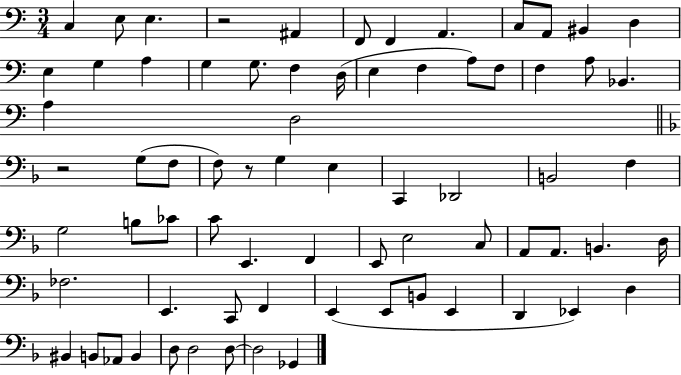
C3/q E3/e E3/q. R/h A#2/q F2/e F2/q A2/q. C3/e A2/e B#2/q D3/q E3/q G3/q A3/q G3/q G3/e. F3/q D3/s E3/q F3/q A3/e F3/e F3/q A3/e Bb2/q. A3/q D3/h R/h G3/e F3/e F3/e R/e G3/q E3/q C2/q Db2/h B2/h F3/q G3/h B3/e Cb4/e C4/e E2/q. F2/q E2/e E3/h C3/e A2/e A2/e. B2/q. D3/s Fb3/h. E2/q. C2/e F2/q E2/q E2/e B2/e E2/q D2/q Eb2/q D3/q B#2/q B2/e Ab2/e B2/q D3/e D3/h D3/e D3/h Gb2/q